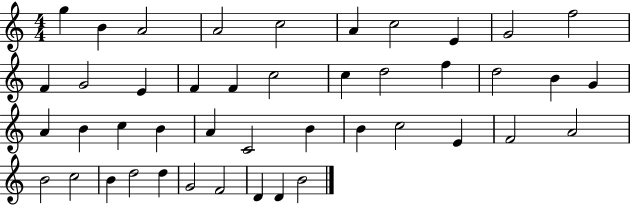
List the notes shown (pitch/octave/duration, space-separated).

G5/q B4/q A4/h A4/h C5/h A4/q C5/h E4/q G4/h F5/h F4/q G4/h E4/q F4/q F4/q C5/h C5/q D5/h F5/q D5/h B4/q G4/q A4/q B4/q C5/q B4/q A4/q C4/h B4/q B4/q C5/h E4/q F4/h A4/h B4/h C5/h B4/q D5/h D5/q G4/h F4/h D4/q D4/q B4/h